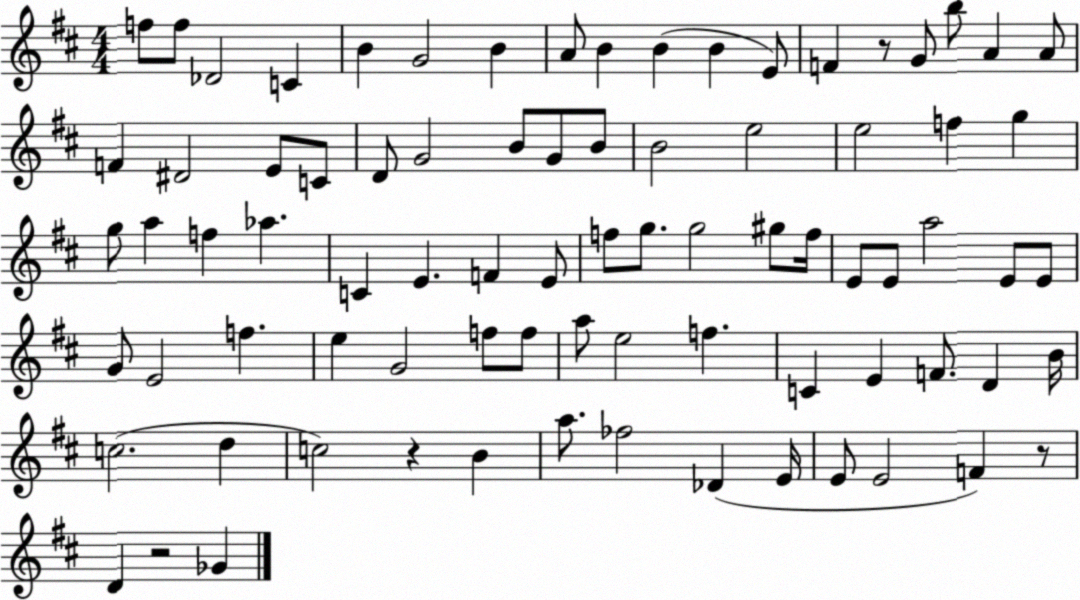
X:1
T:
M:4/4
L:1/8
K:D
=f =f _D4 =C2 | B2 G4 B2 | A B2 (B2 B2 E) | =F2 z G b A2 A |
=F2 ^D4 E =C | D G4 B G B | B4 e4 | e4 =f2 g2 |
g a2 =f2 _a3 | =C2 E3 =F2 E | =f g3/2 g4 ^g =f/2 | E E a4 E E |
G E4 =f3 | e2 G4 =f =f | a e4 =f3 | =C2 E2 =F3/2 D2 B/2 |
(=c6 d2 | =c4) z2 B2 | a3/2 _f4 (_D2 E/2 | E E4 =F2) z |
D2 z4 _G2 |]